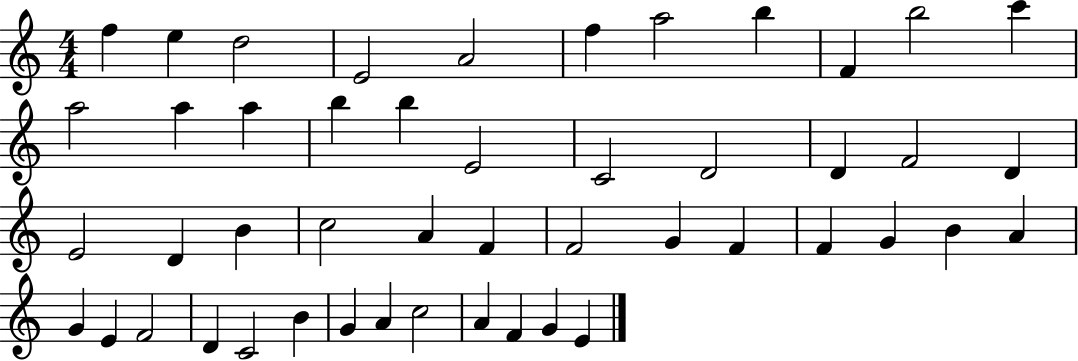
{
  \clef treble
  \numericTimeSignature
  \time 4/4
  \key c \major
  f''4 e''4 d''2 | e'2 a'2 | f''4 a''2 b''4 | f'4 b''2 c'''4 | \break a''2 a''4 a''4 | b''4 b''4 e'2 | c'2 d'2 | d'4 f'2 d'4 | \break e'2 d'4 b'4 | c''2 a'4 f'4 | f'2 g'4 f'4 | f'4 g'4 b'4 a'4 | \break g'4 e'4 f'2 | d'4 c'2 b'4 | g'4 a'4 c''2 | a'4 f'4 g'4 e'4 | \break \bar "|."
}